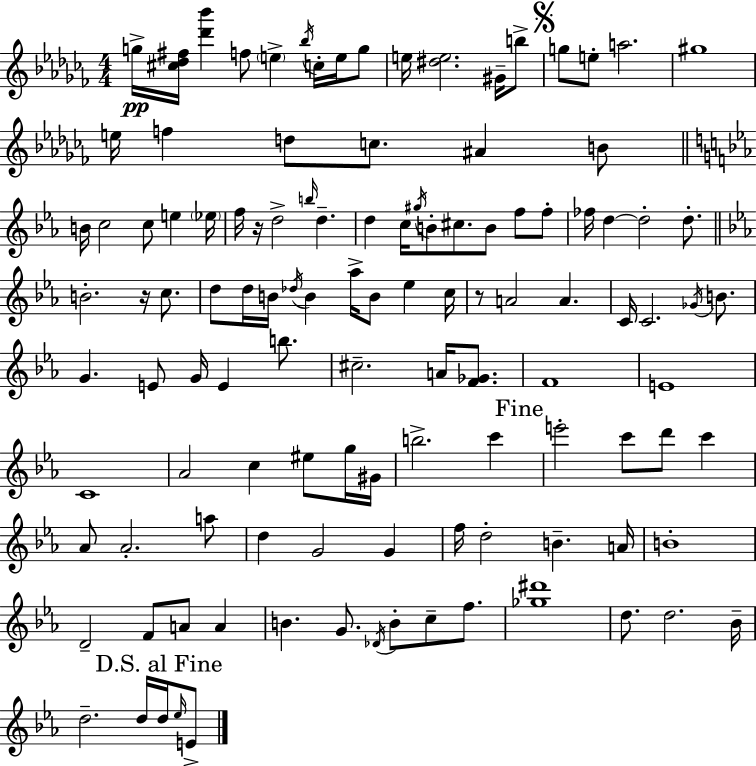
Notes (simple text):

G5/s [C#5,Db5,F#5]/s [Db6,Bb6]/q F5/e E5/q {Bb5/s} C5/s E5/s G5/e E5/s [D#5,E5]/h. G#4/s B5/e G5/e E5/e A5/h. G#5/w E5/s F5/q D5/e C5/e. A#4/q B4/e B4/s C5/h C5/e E5/q Eb5/s F5/s R/s D5/h {B5/s} D5/q. D5/q C5/s {G#5/s} B4/e C#5/e. B4/e F5/e F5/e Fb5/s D5/q D5/h D5/e. B4/h. R/s C5/e. D5/e D5/s B4/s {Db5/s} B4/q Ab5/s B4/e Eb5/q C5/s R/e A4/h A4/q. C4/s C4/h. {Gb4/s} B4/e. G4/q. E4/e G4/s E4/q B5/e. C#5/h. A4/s [F4,Gb4]/e. F4/w E4/w C4/w Ab4/h C5/q E#5/e G5/s G#4/s B5/h. C6/q E6/h C6/e D6/e C6/q Ab4/e Ab4/h. A5/e D5/q G4/h G4/q F5/s D5/h B4/q. A4/s B4/w D4/h F4/e A4/e A4/q B4/q. G4/e. {Db4/s} B4/e C5/e F5/e. [Gb5,D#6]/w D5/e. D5/h. Bb4/s D5/h. D5/s D5/s {Eb5/s} E4/e